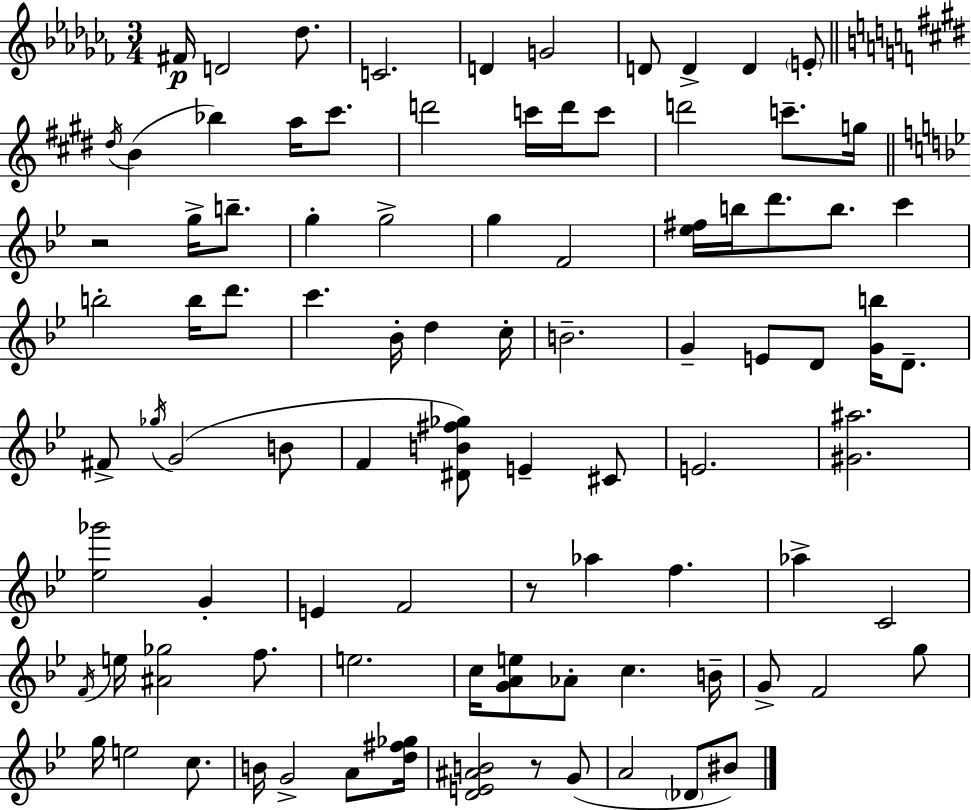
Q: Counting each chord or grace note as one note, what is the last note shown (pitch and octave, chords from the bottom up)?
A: B#4